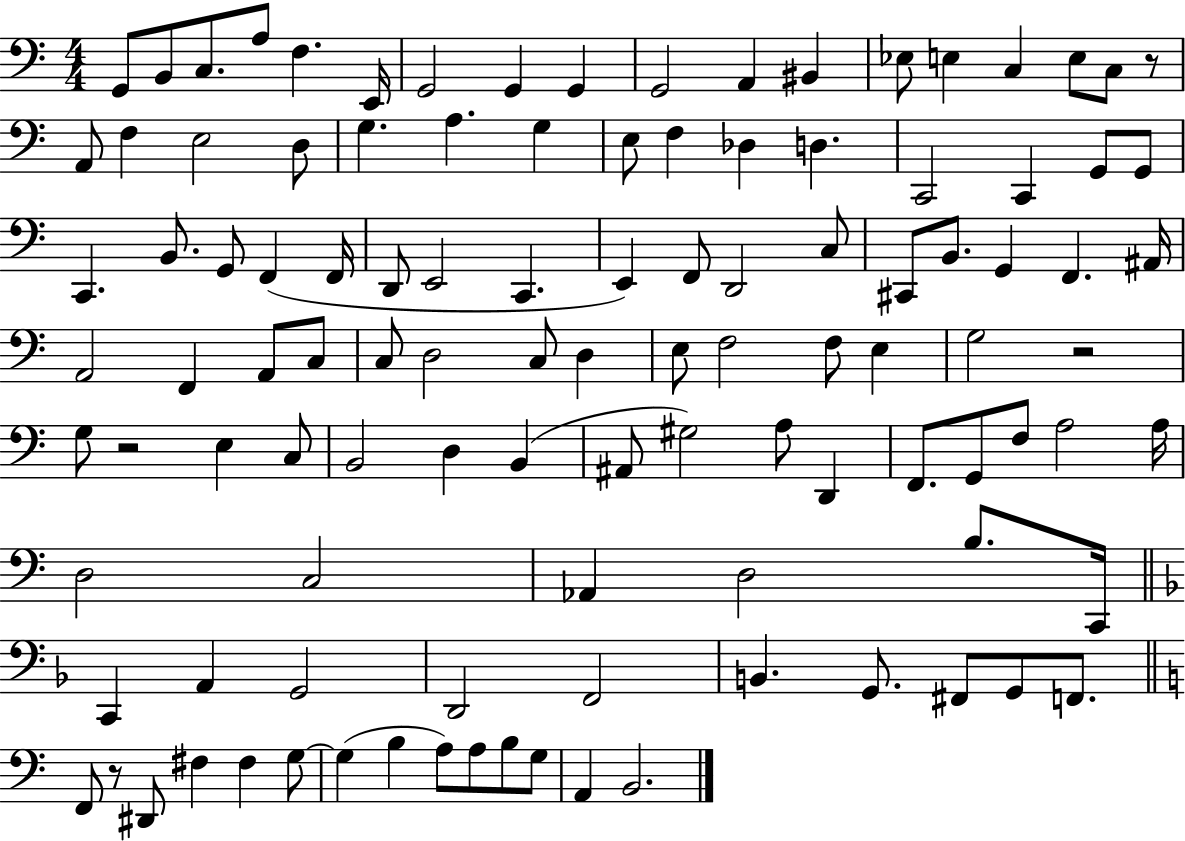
X:1
T:
M:4/4
L:1/8
K:C clef=bass
G,, B,, C,3/2 A, F,3 E,,/2 | G,,4 G,,2 G,,2 | G,,4 A,,2 ^B,,2 | _E, =E,2 C,2 =E, C, z |
A,, F,2 E,4 D, | G,3 A,3 G,2 | E, F,2 _D,2 =D,3 | C,,4 C,,2 G,, G,, |
C,,3 B,,3/2 G,, (F,,2 F,,/2 | D,, E,,4 C,,3 | E,,2) F,, D,,4 C, | ^C,, B,,3/2 G,,2 F,,3 ^A,,/2 |
A,,4 F,,2 A,, C, | C, D,4 C, D,2 | E, F,4 F, E,2 | G,4 z4 |
G, z4 E,2 C, | B,,4 D,2 (B,,2 | ^A,, ^G,4) =A, D,,2 | F,,3/2 G,, F, A,4 A,/2 |
D,4 C,4 | _A,,2 D,4 B,3/2 C,,/2 ||
K:Dm clef=bass
C,,2 A,,2 G,,4 | D,,4 F,,4 | =B,,3 G,,3/2 ^F,, G,, =F,,3/2 ||
K:Am clef=bass
F,, z ^D,, ^F,2 ^F,2 G,- | (G,2 B,2 A,) A, B, G, | A,,2 B,,6 |]